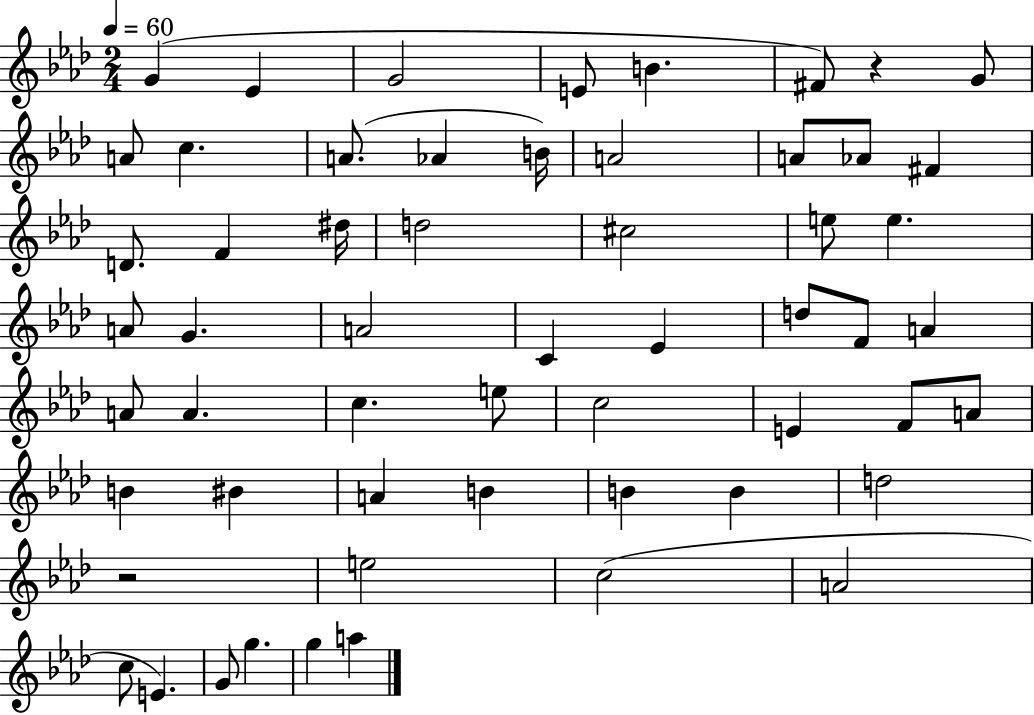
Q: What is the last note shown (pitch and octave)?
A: A5